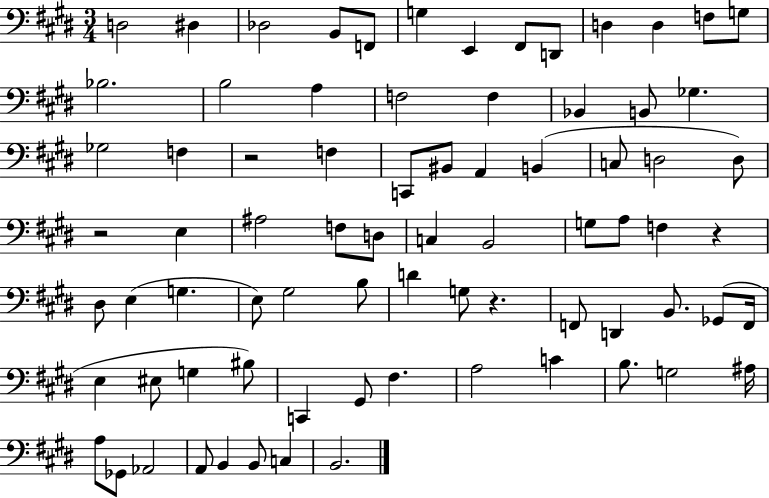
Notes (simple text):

D3/h D#3/q Db3/h B2/e F2/e G3/q E2/q F#2/e D2/e D3/q D3/q F3/e G3/e Bb3/h. B3/h A3/q F3/h F3/q Bb2/q B2/e Gb3/q. Gb3/h F3/q R/h F3/q C2/e B#2/e A2/q B2/q C3/e D3/h D3/e R/h E3/q A#3/h F3/e D3/e C3/q B2/h G3/e A3/e F3/q R/q D#3/e E3/q G3/q. E3/e G#3/h B3/e D4/q G3/e R/q. F2/e D2/q B2/e. Gb2/e F2/s E3/q E#3/e G3/q B#3/e C2/q G#2/e F#3/q. A3/h C4/q B3/e. G3/h A#3/s A3/e Gb2/e Ab2/h A2/e B2/q B2/e C3/q B2/h.